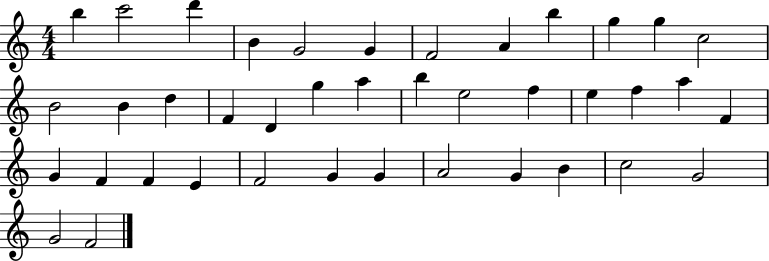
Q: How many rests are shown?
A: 0